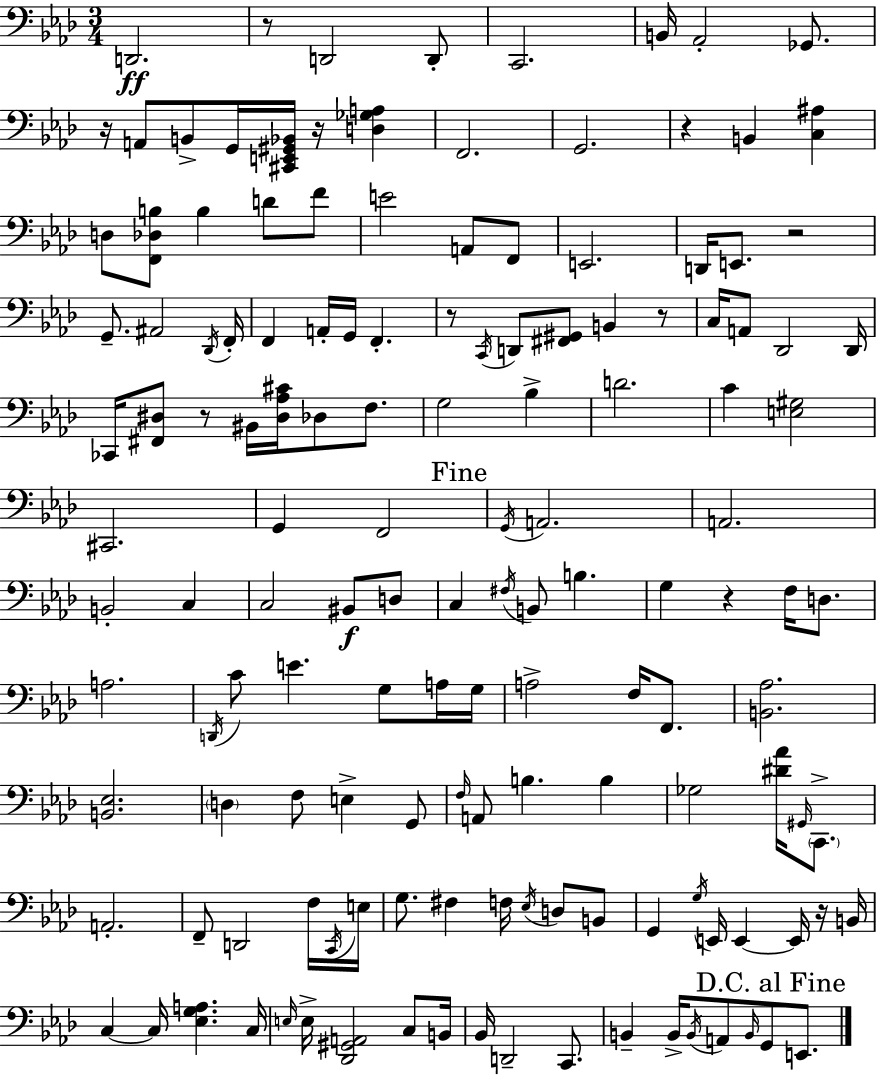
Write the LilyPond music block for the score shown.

{
  \clef bass
  \numericTimeSignature
  \time 3/4
  \key aes \major
  d,2.\ff | r8 d,2 d,8-. | c,2. | b,16 aes,2-. ges,8. | \break r16 a,8 b,8-> g,16 <cis, e, gis, bes,>16 r16 <d ges a>4 | f,2. | g,2. | r4 b,4 <c ais>4 | \break d8 <f, des b>8 b4 d'8 f'8 | e'2 a,8 f,8 | e,2. | d,16 e,8. r2 | \break g,8.-- ais,2 \acciaccatura { des,16 } f,16-. | f,4 a,16-. g,16 f,4.-. | r8 \acciaccatura { c,16 } d,8 <fis, gis,>8 b,4 r8 | c16 a,8 des,2 des,16 | \break ces,16 <fis, dis>8 r8 bis,16 <dis aes cis'>16 des8 f8. | g2 bes4-> | d'2. | c'4 <e gis>2 | \break cis,2. | g,4 f,2 | \once \override Score.RehearsalMark.break-visibility = #begin-of-line-invisible \once \override Score.RehearsalMark.self-alignment-X = #RIGHT \mark "Fine" \acciaccatura { g,16 } a,2. | a,2. | \break b,2-. c4 | c2 bis,8\f d8 | c4 \acciaccatura { fis16 } b,8 b4. | g4 r4 f16 d8. | \break a2. | \acciaccatura { d,16 } c'8 e'4. g8 a16 g16 | a2-> f16 f,8. | <b, aes>2. | \break <b, ees>2. | \parenthesize d4 f8 e4-> g,8 | \grace { f16 } a,8 b4. b4 | ges2 <dis' aes'>16 \grace { gis,16 } \parenthesize c,8.-> | \break a,2.-. | f,8-- d,2 f16 \acciaccatura { c,16 } e16 | g8. fis4 f16 \acciaccatura { ees16 } d8 b,8 | g,4 \acciaccatura { g16 } e,16 e,4~ e,16 r16 b,16 | \break c4~ c16 <ees g a>4. c16 | \grace { e16 } e16-> <des, gis, a,>2 c8 b,16 | bes,16 d,2-- c,8. | b,4-- b,16-> \acciaccatura { b,16 } a,8 \grace { b,16 } g,8 e,8. | \break \once \override Score.RehearsalMark.break-visibility = #begin-of-line-invisible \once \override Score.RehearsalMark.self-alignment-X = #RIGHT \mark "D.C. al Fine" \bar "|."
}